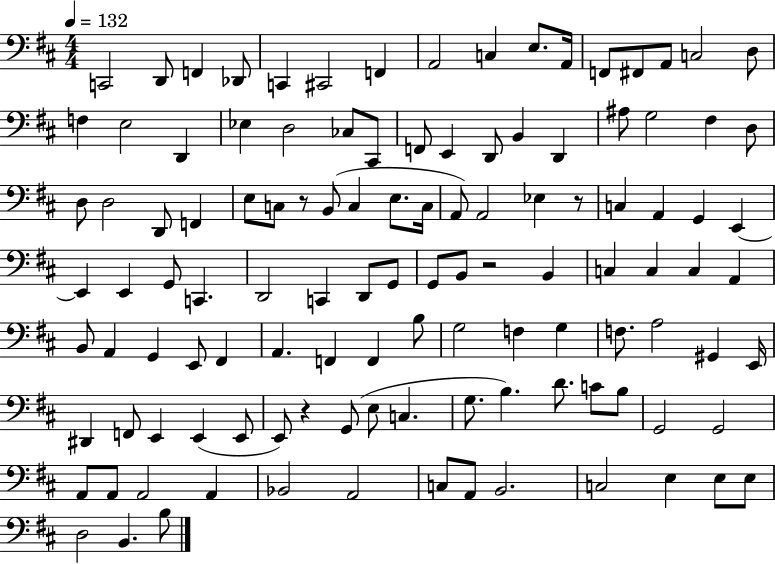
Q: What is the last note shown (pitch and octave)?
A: B3